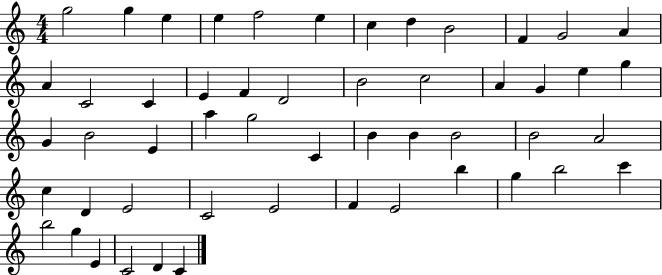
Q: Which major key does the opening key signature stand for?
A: C major